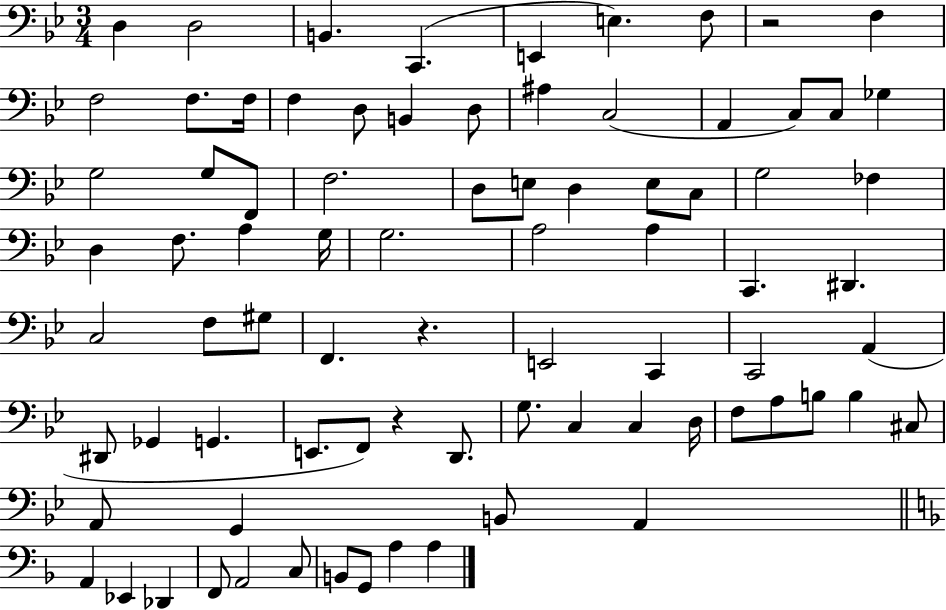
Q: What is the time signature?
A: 3/4